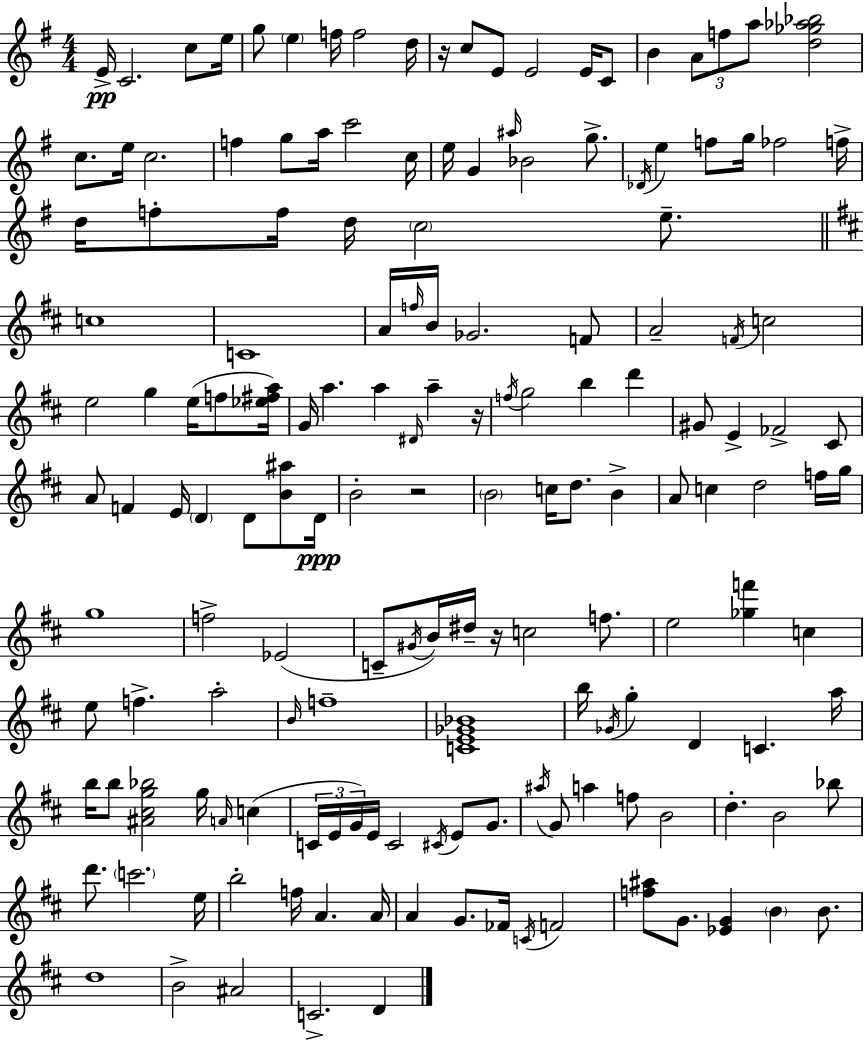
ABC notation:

X:1
T:
M:4/4
L:1/8
K:G
!pp!!accent!E/2 C6 c e/2 | g e2 =f/2 =f4 d/2 | z/2 c E E4 E/2 C | B2 (3A =f a [d_g_a_b]4 |
c3/2 e/2 c6 | =f2 g a/2 c'4 c/2 | e/2 G2 {^a/2} _B4 !accent!g3/2 | {/_D/2} e2 =f g/2 _f4 !accent!=f/2 |
d/2 .=f =f/2 d/2 c4 !tenuto!e3/2 ||
K:D
=c8 | =C8 | A/2 {=f/2} B/2 _G6 =F | !tenuto!A4 {/=F/2} =c4 |
e4 g2 (e/2 =f [_e^fa]/2) | G/2 a3 a2 {^D/2} !tenuto!a2 z/2 | {/=f/2} g4 b2 d'2 | ^G !accent!E2 !accent!_F4 C |
A =F2 E/2 D2 D [B^a] !ppp!D/2 | .B4 z4 | B4 =c/2 d3/2 !accent!B2 | A =c2 d4 =f/2 g/2 |
g8 | !accent!=f4 (_E4 | !tenuto!=C {/^G/2} B/2) !tenuto!^d/2 z/2 =c4 =f3/2 | e4 [_g=f']2 =c2 |
e !accent!=f3 .a4 | {B/2} !tenuto!=f8 | [=CE_G_B]8 | b/2 {/_G/2} .=g2 D2 =C3 a/2 |
b/2 b [^Acg_b]4 g/2 {=A/2} (=c2 | (3=C/2 E/2 G/2) E/2 =C4 {/^C/2} E G3/2 | {/^a/2} G =a2 =f B4 | .d3 B4 _b |
d'3/2 =c'6 e/2 | .b4 =f/2 A3 A/2 | A2 G3/2 _F/2 {/=C/2} =F4 | [=f^a] G3/2 [_EG]2 B2 B3/2 |
d8 | !accent!B4 ^A4 | !accent!=C6 D2 |]